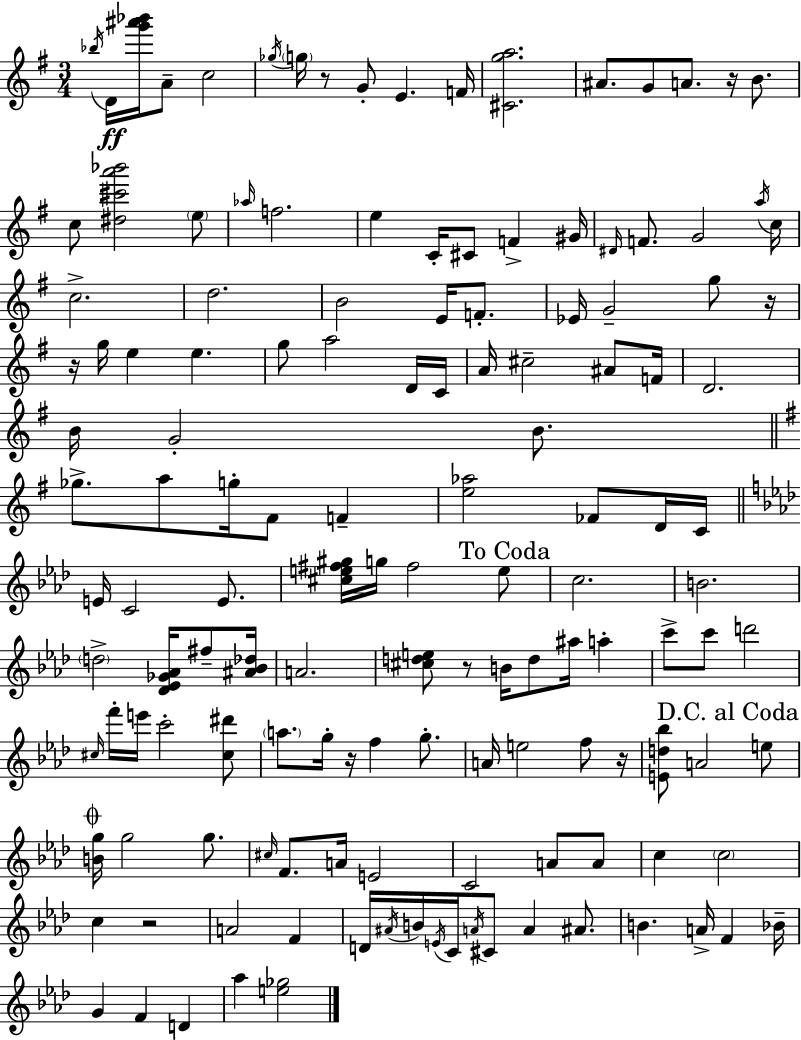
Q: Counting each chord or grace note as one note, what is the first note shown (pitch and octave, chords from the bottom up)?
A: Bb5